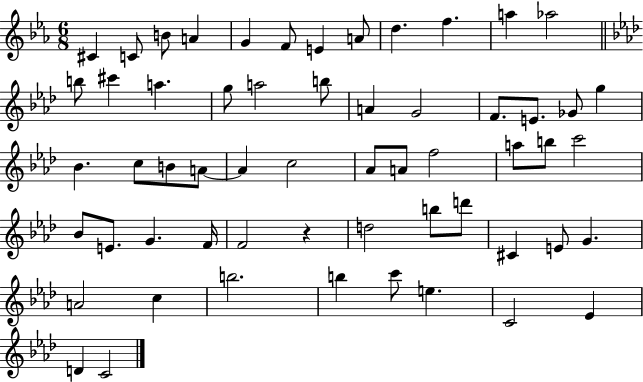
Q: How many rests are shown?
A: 1